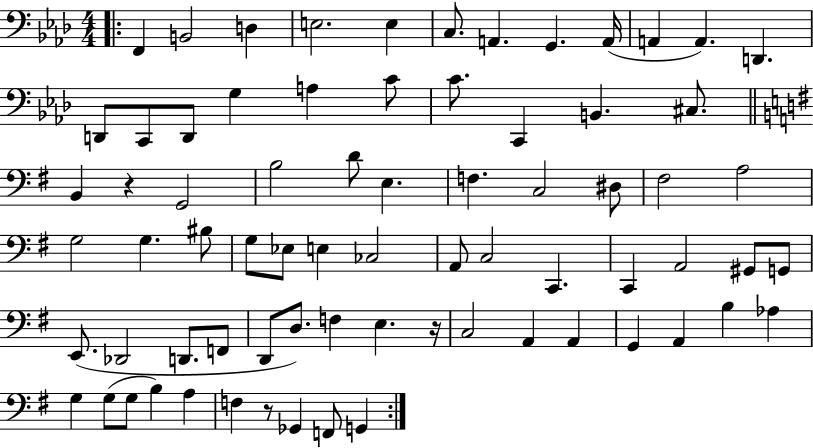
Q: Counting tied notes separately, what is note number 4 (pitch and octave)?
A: E3